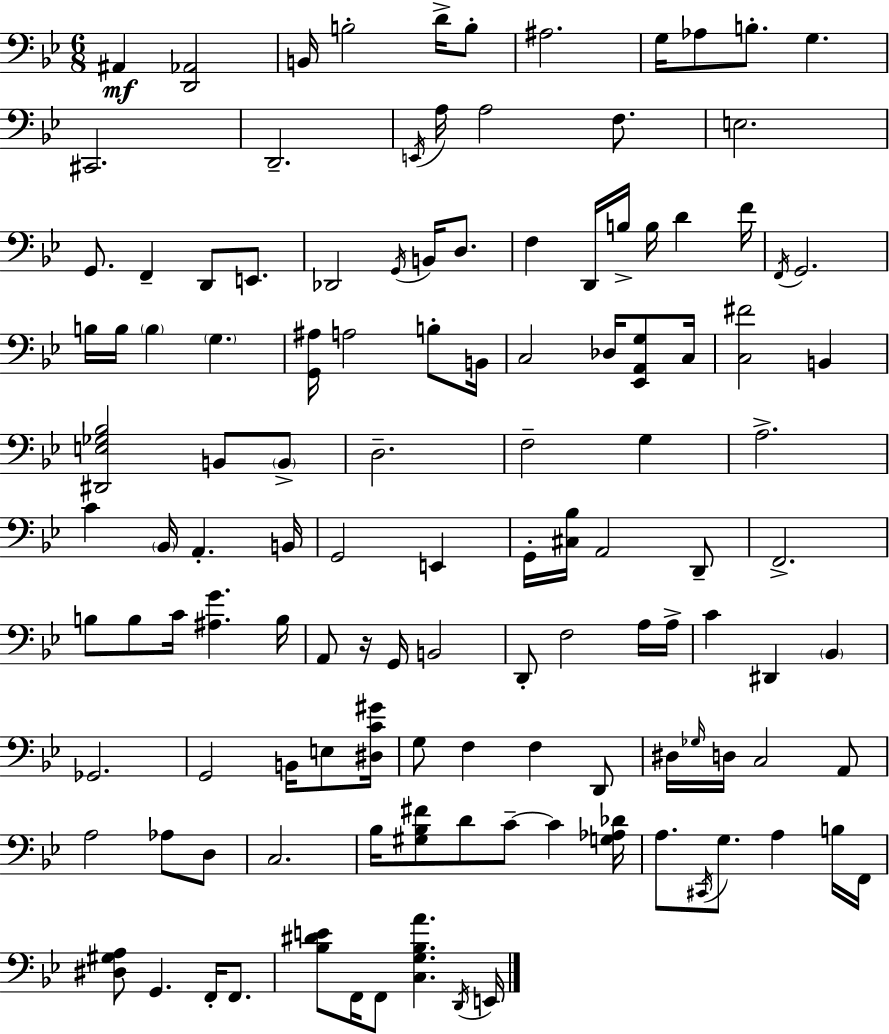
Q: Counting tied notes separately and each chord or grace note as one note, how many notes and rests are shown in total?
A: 122